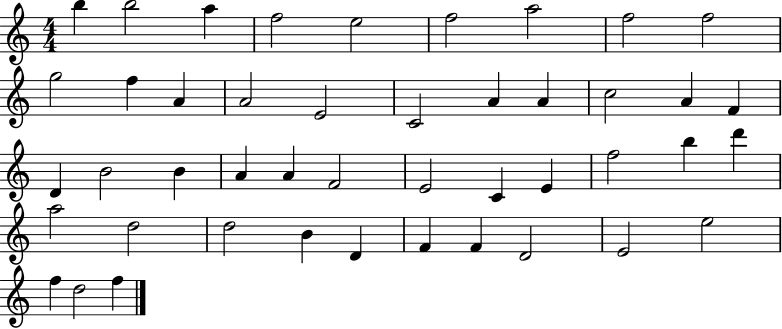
X:1
T:
M:4/4
L:1/8
K:C
b2 b4 a2 | f4 e4 | f4 a4 | f4 f4 |
g4 f2 A2 | A4 E4 | C4 A2 A2 | c4 A2 F2 |
D2 B4 B2 | A2 A2 F4 | E4 C2 E2 | f4 b2 d'2 |
a4 d4 | d4 B2 D2 | F2 F2 D4 | E4 e4 |
f2 d4 f2 |]